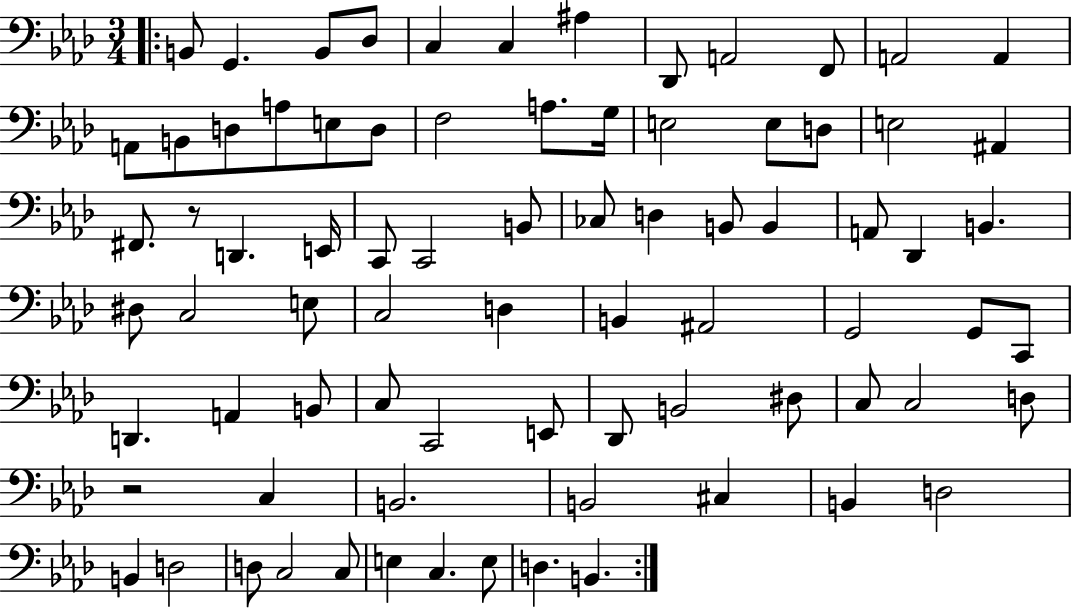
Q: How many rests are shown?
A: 2